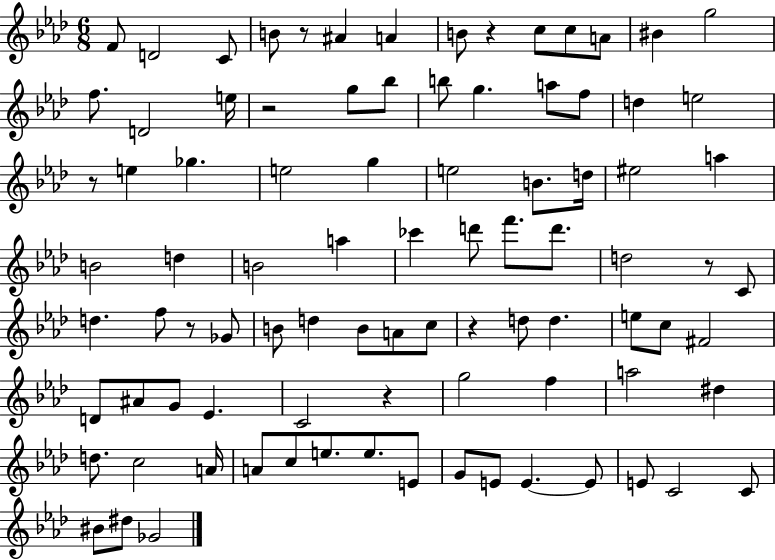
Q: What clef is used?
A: treble